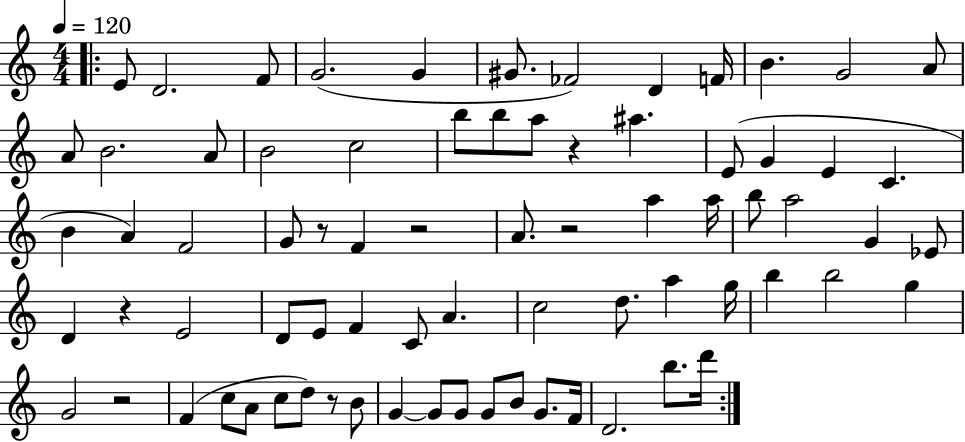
E4/e D4/h. F4/e G4/h. G4/q G#4/e. Fb4/h D4/q F4/s B4/q. G4/h A4/e A4/e B4/h. A4/e B4/h C5/h B5/e B5/e A5/e R/q A#5/q. E4/e G4/q E4/q C4/q. B4/q A4/q F4/h G4/e R/e F4/q R/h A4/e. R/h A5/q A5/s B5/e A5/h G4/q Eb4/e D4/q R/q E4/h D4/e E4/e F4/q C4/e A4/q. C5/h D5/e. A5/q G5/s B5/q B5/h G5/q G4/h R/h F4/q C5/e A4/e C5/e D5/e R/e B4/e G4/q G4/e G4/e G4/e B4/e G4/e. F4/s D4/h. B5/e. D6/s